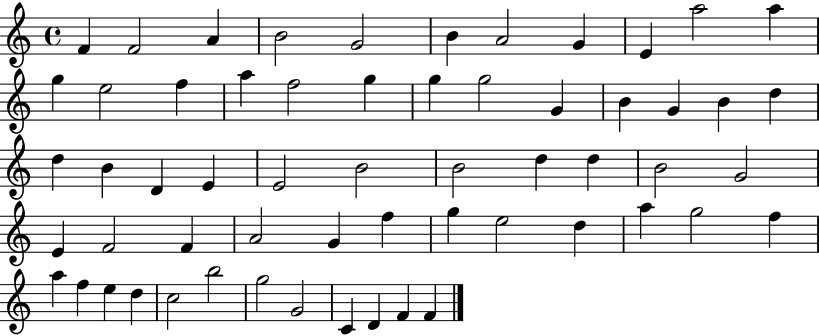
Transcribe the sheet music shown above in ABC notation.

X:1
T:
M:C
L:1/8
K:C
F2 F4 A2 | B4 G4 | B2 A4 G2 | E2 a4 a2 |
g2 e4 f2 | a2 f4 g2 | g2 g4 G2 | B2 G2 B2 d2 |
d2 B2 D2 E2 | E4 B4 | B4 d2 d2 | B4 G4 |
E2 F4 F2 | A4 G2 f2 | g2 e4 d2 | a2 g4 f2 |
a2 f2 e2 d2 | c4 b4 | g4 G4 | C2 D2 F2 F2 |]